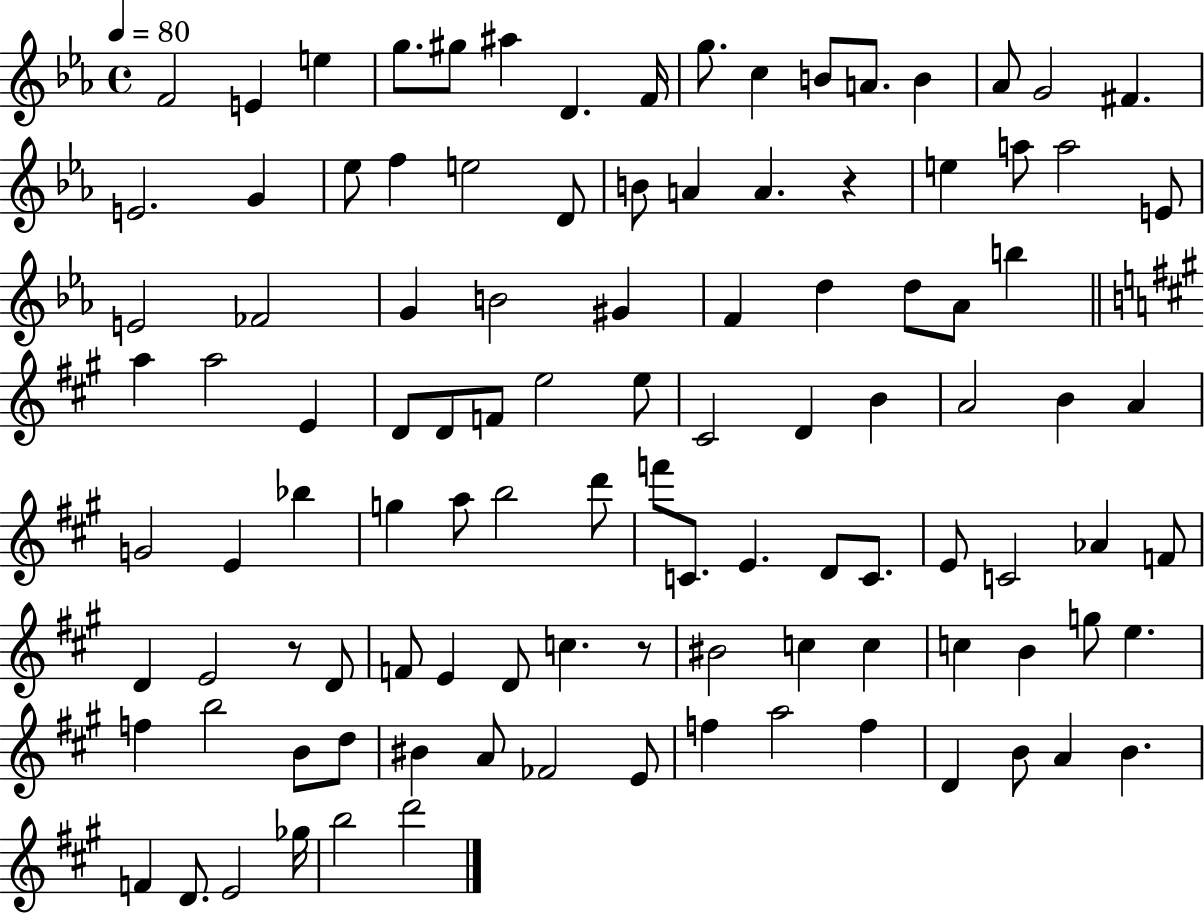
{
  \clef treble
  \time 4/4
  \defaultTimeSignature
  \key ees \major
  \tempo 4 = 80
  f'2 e'4 e''4 | g''8. gis''8 ais''4 d'4. f'16 | g''8. c''4 b'8 a'8. b'4 | aes'8 g'2 fis'4. | \break e'2. g'4 | ees''8 f''4 e''2 d'8 | b'8 a'4 a'4. r4 | e''4 a''8 a''2 e'8 | \break e'2 fes'2 | g'4 b'2 gis'4 | f'4 d''4 d''8 aes'8 b''4 | \bar "||" \break \key a \major a''4 a''2 e'4 | d'8 d'8 f'8 e''2 e''8 | cis'2 d'4 b'4 | a'2 b'4 a'4 | \break g'2 e'4 bes''4 | g''4 a''8 b''2 d'''8 | f'''8 c'8. e'4. d'8 c'8. | e'8 c'2 aes'4 f'8 | \break d'4 e'2 r8 d'8 | f'8 e'4 d'8 c''4. r8 | bis'2 c''4 c''4 | c''4 b'4 g''8 e''4. | \break f''4 b''2 b'8 d''8 | bis'4 a'8 fes'2 e'8 | f''4 a''2 f''4 | d'4 b'8 a'4 b'4. | \break f'4 d'8. e'2 ges''16 | b''2 d'''2 | \bar "|."
}